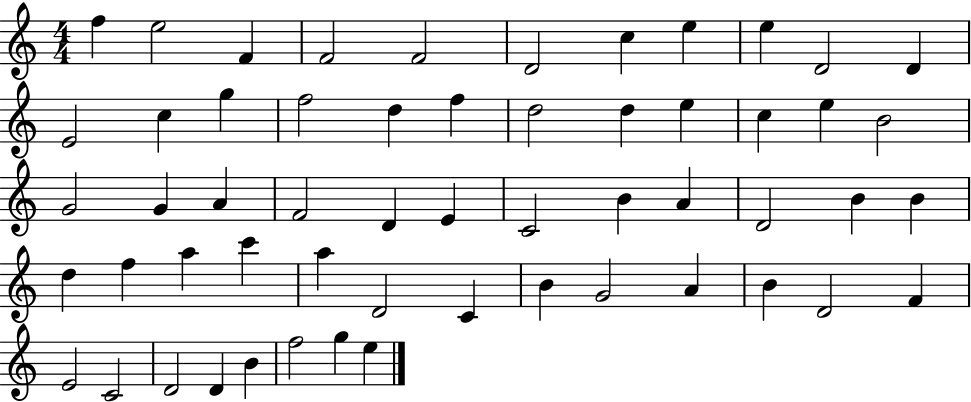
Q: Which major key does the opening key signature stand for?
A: C major